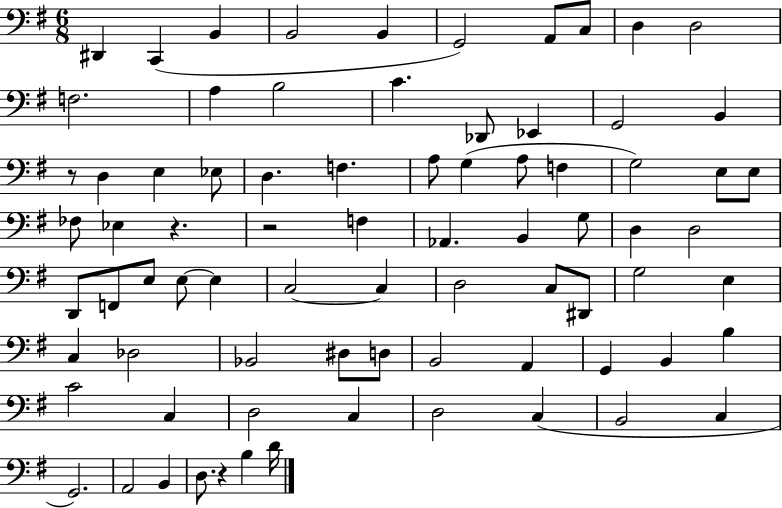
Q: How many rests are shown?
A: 4